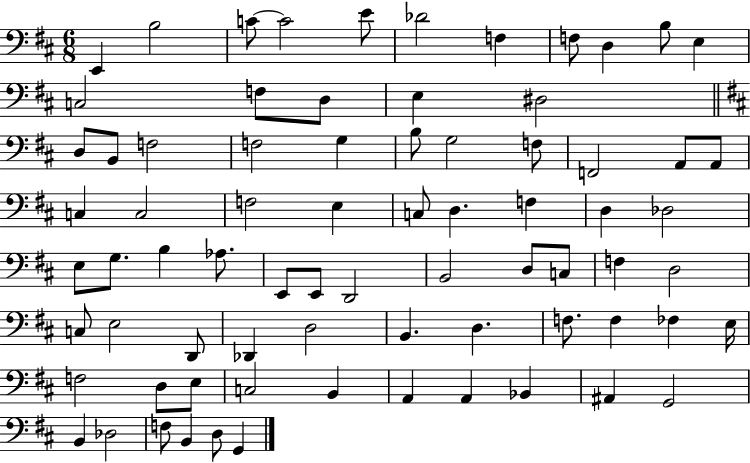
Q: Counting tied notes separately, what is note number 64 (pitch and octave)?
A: B2